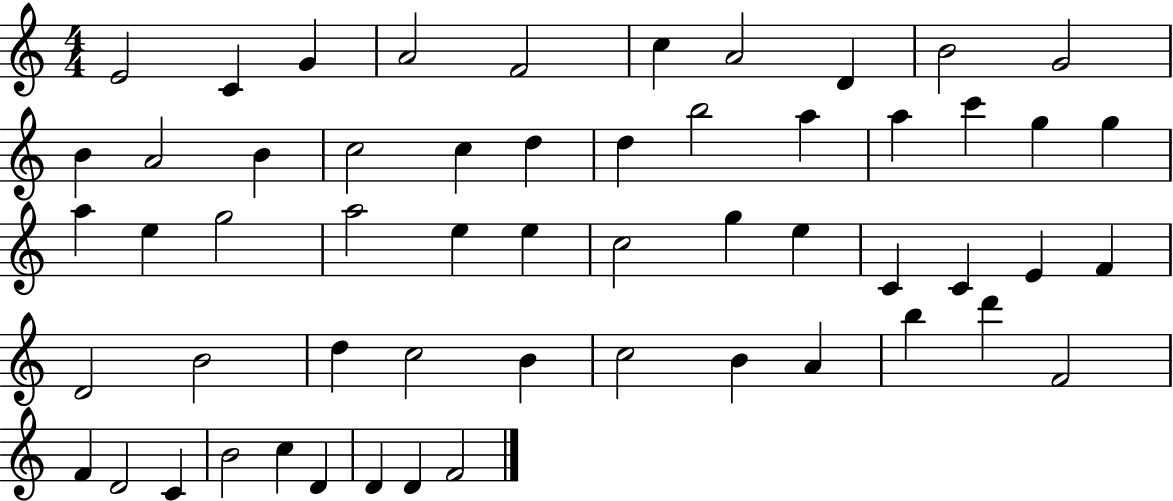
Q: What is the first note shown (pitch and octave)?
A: E4